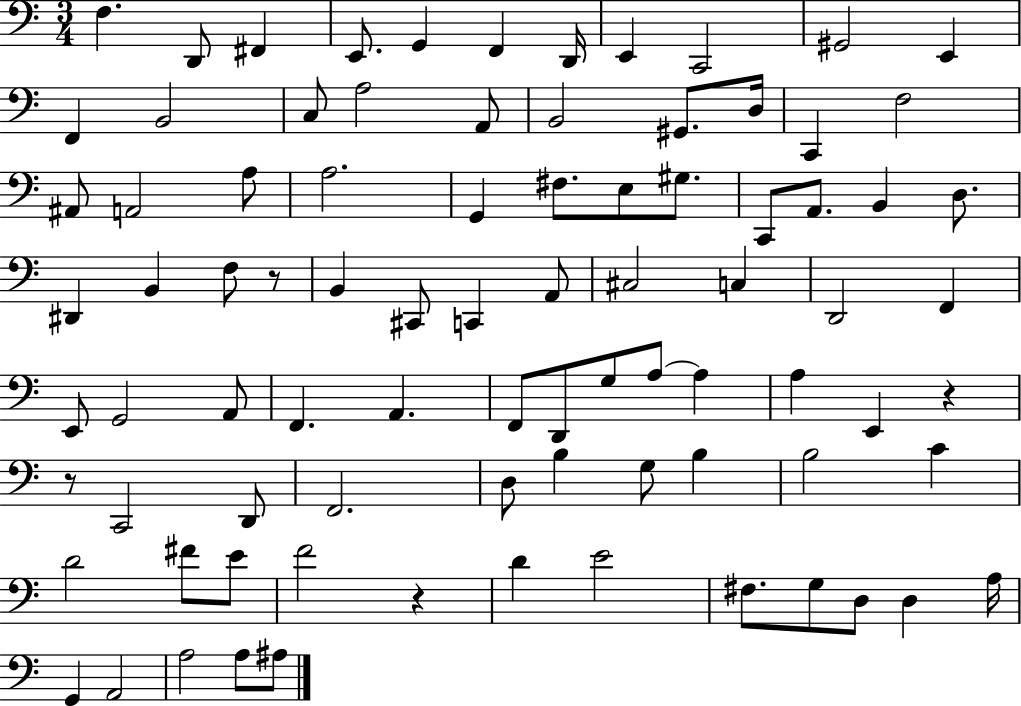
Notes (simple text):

F3/q. D2/e F#2/q E2/e. G2/q F2/q D2/s E2/q C2/h G#2/h E2/q F2/q B2/h C3/e A3/h A2/e B2/h G#2/e. D3/s C2/q F3/h A#2/e A2/h A3/e A3/h. G2/q F#3/e. E3/e G#3/e. C2/e A2/e. B2/q D3/e. D#2/q B2/q F3/e R/e B2/q C#2/e C2/q A2/e C#3/h C3/q D2/h F2/q E2/e G2/h A2/e F2/q. A2/q. F2/e D2/e G3/e A3/e A3/q A3/q E2/q R/q R/e C2/h D2/e F2/h. D3/e B3/q G3/e B3/q B3/h C4/q D4/h F#4/e E4/e F4/h R/q D4/q E4/h F#3/e. G3/e D3/e D3/q A3/s G2/q A2/h A3/h A3/e A#3/e